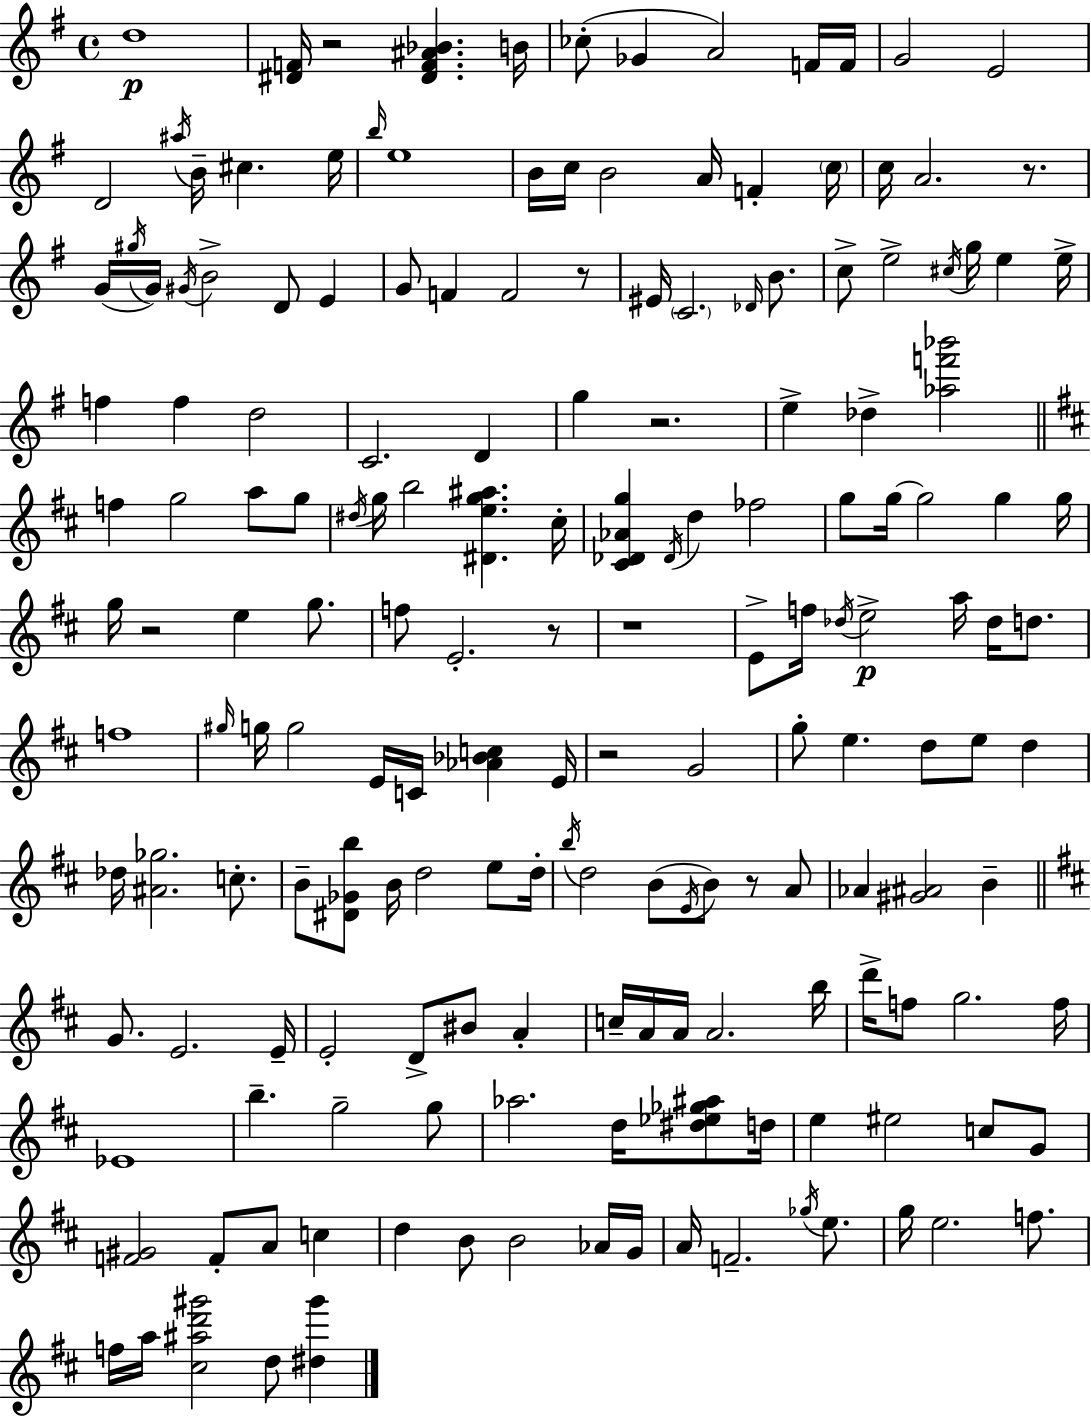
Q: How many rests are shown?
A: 9